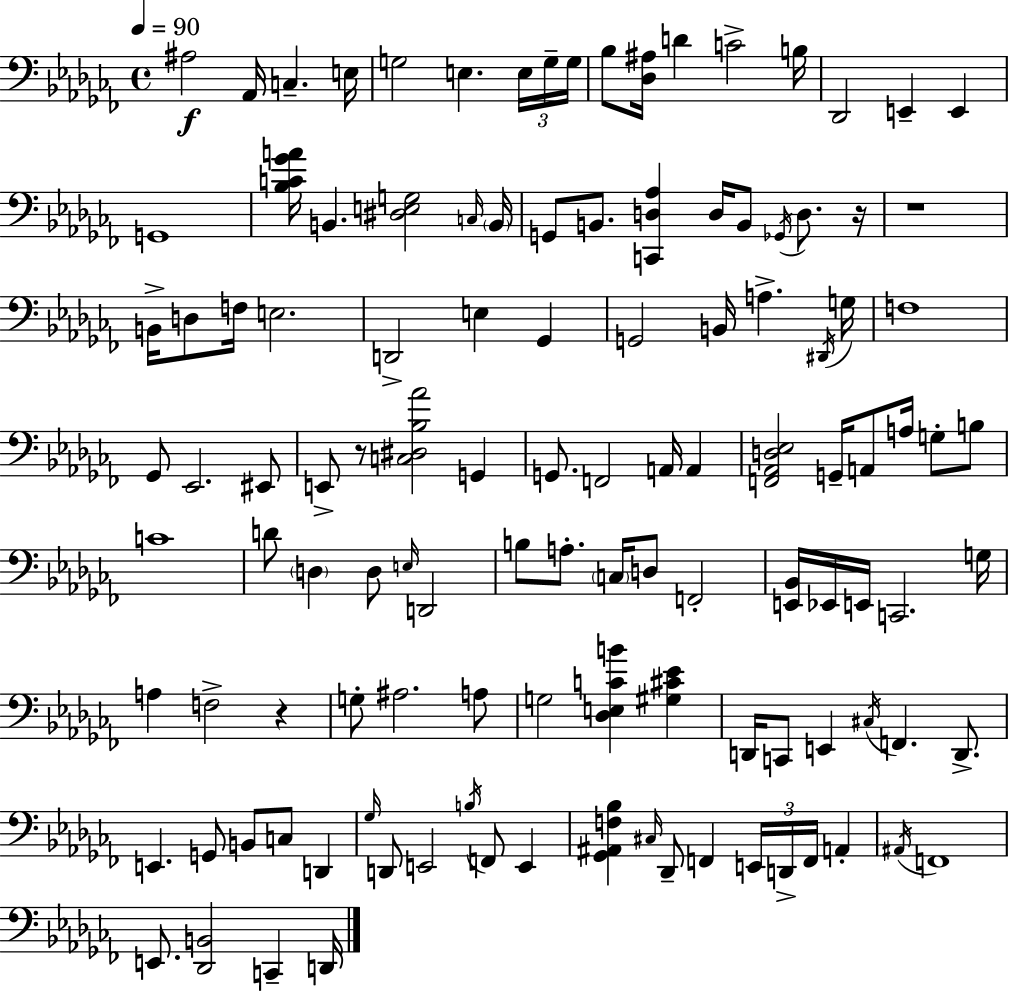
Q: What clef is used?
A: bass